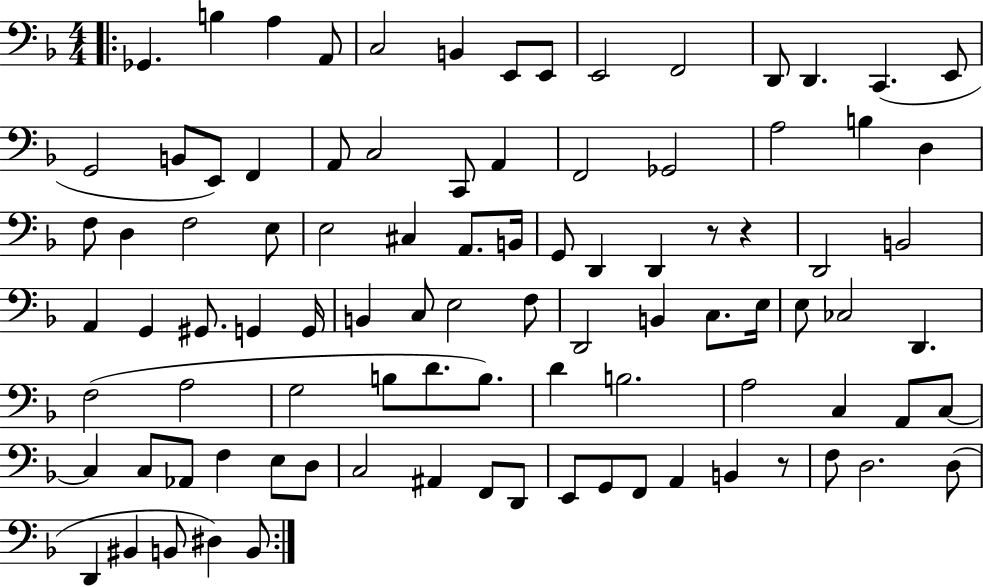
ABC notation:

X:1
T:
M:4/4
L:1/8
K:F clef=bass
|: _G,,3 =B,2 A,2 A,, | C,4 =B,,2 E,, E,, | E,,4 F,,4 | D,, D,,3 (C,,3 E,, |
G,,4 =B,, E,,) F,,2 | A,, C,4 C,, A,,2 | F,,4 _G,,4 | A,4 =B,2 D,2 |
F, D,2 F,4 E, | E,4 ^C,2 A,,3/2 =B,,/2 | G,, D,,2 D,,2 z z2 | D,,4 =B,,4 |
A,,2 G,,2 ^G,,3/2 =G,,2 =G,,/2 | =B,,2 C, E,4 F, | D,,4 =B,,2 C,3/2 E,/2 | E, _C,4 D,,3 |
(F,4 A,4 | G,4 =B, D3/2 =B,3/2) | D2 =B,6 | A,4 C,2 A,, C,- |
C,2 C, _A,, F,2 E, D, | C,4 ^A,,2 F,, D,, | E,, G,, F,, A,,2 =B,,2 z | F, D,6 (D, |
D,,2 ^B,,2 =B,, ^D,2) =B,, :|